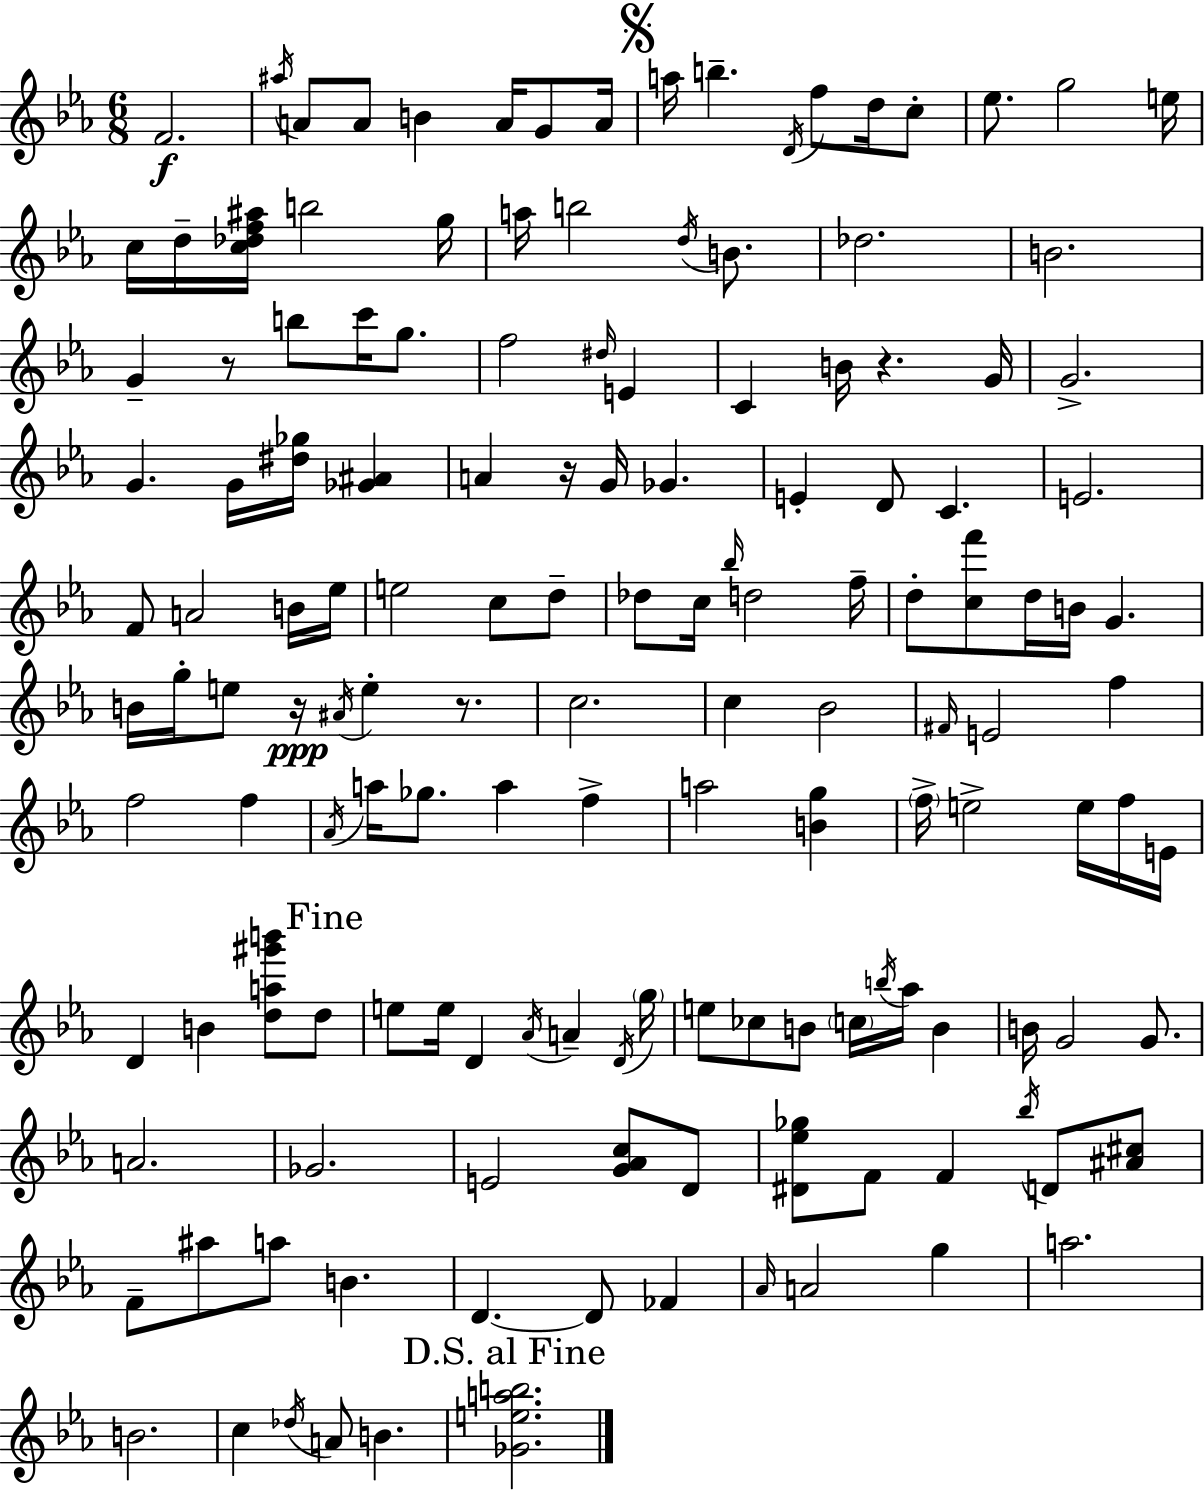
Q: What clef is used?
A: treble